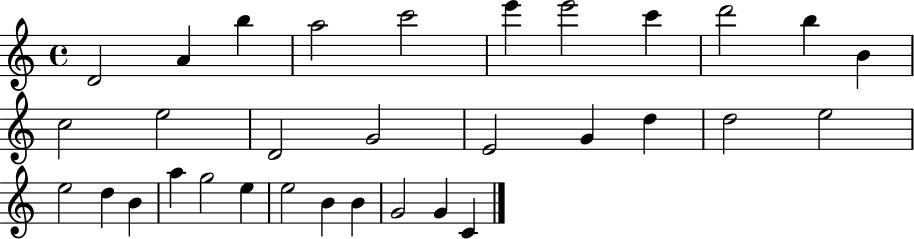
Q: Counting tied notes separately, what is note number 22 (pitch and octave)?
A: D5